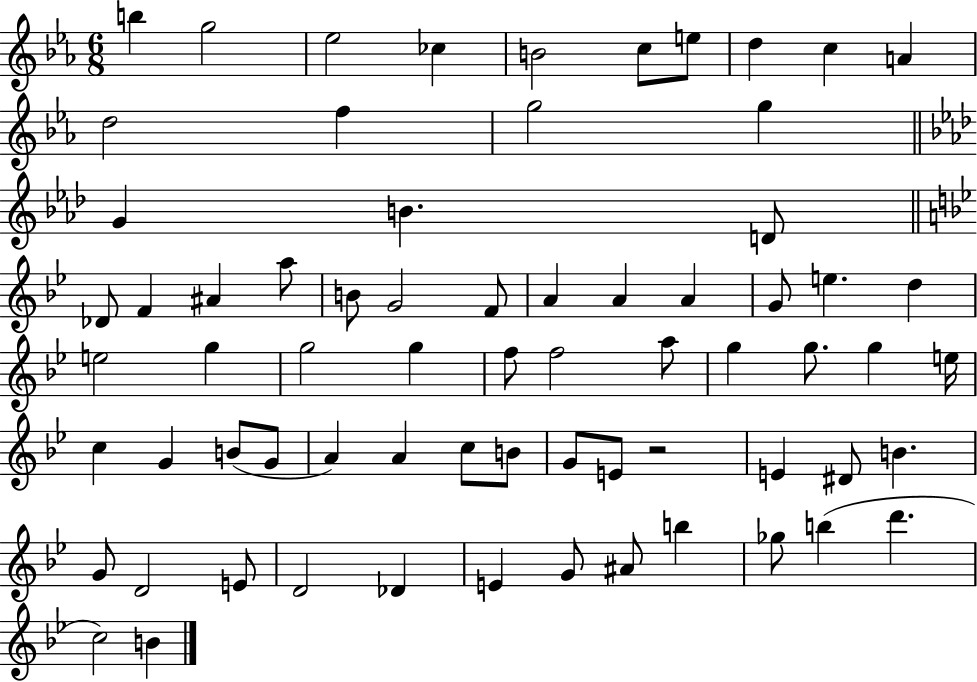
B5/q G5/h Eb5/h Cb5/q B4/h C5/e E5/e D5/q C5/q A4/q D5/h F5/q G5/h G5/q G4/q B4/q. D4/e Db4/e F4/q A#4/q A5/e B4/e G4/h F4/e A4/q A4/q A4/q G4/e E5/q. D5/q E5/h G5/q G5/h G5/q F5/e F5/h A5/e G5/q G5/e. G5/q E5/s C5/q G4/q B4/e G4/e A4/q A4/q C5/e B4/e G4/e E4/e R/h E4/q D#4/e B4/q. G4/e D4/h E4/e D4/h Db4/q E4/q G4/e A#4/e B5/q Gb5/e B5/q D6/q. C5/h B4/q